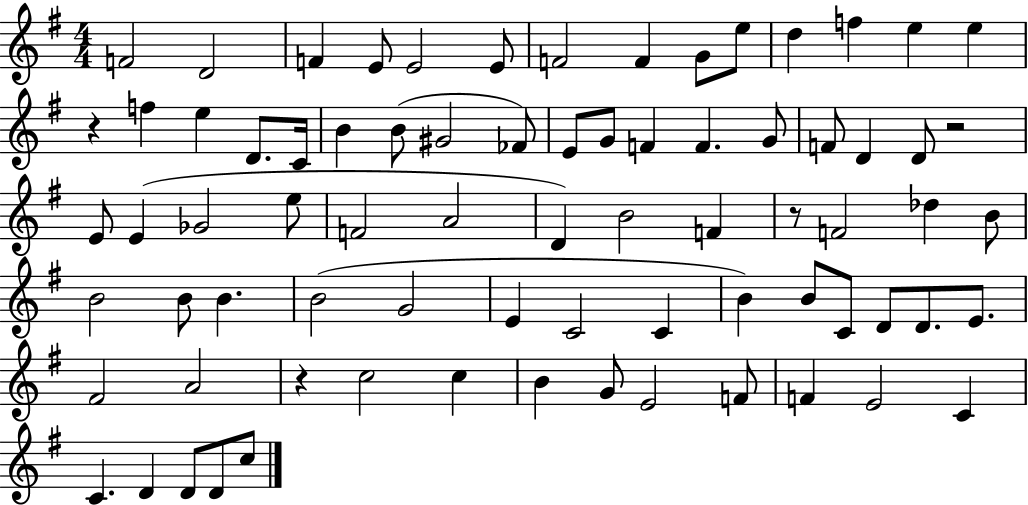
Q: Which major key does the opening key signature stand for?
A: G major